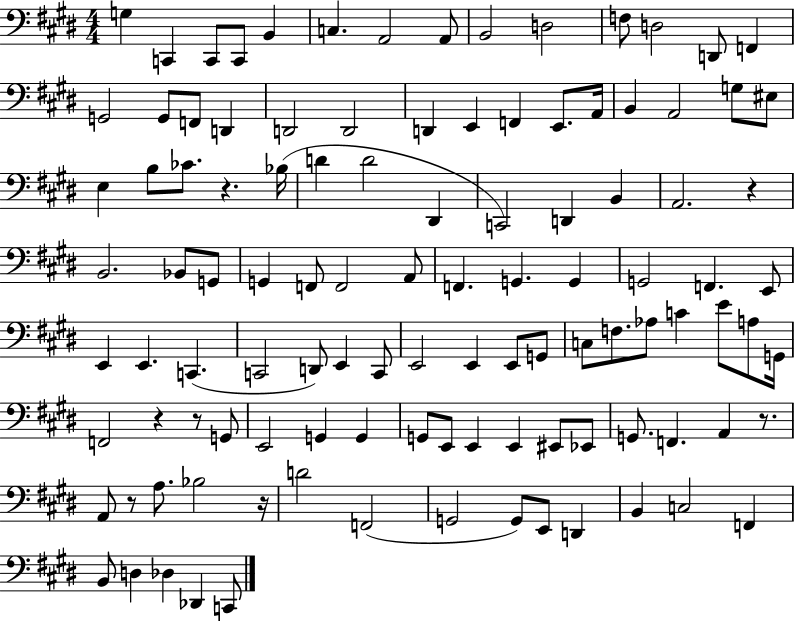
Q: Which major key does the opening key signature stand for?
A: E major